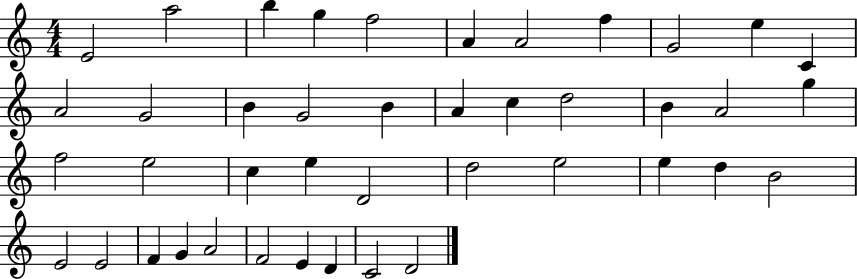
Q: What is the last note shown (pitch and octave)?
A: D4